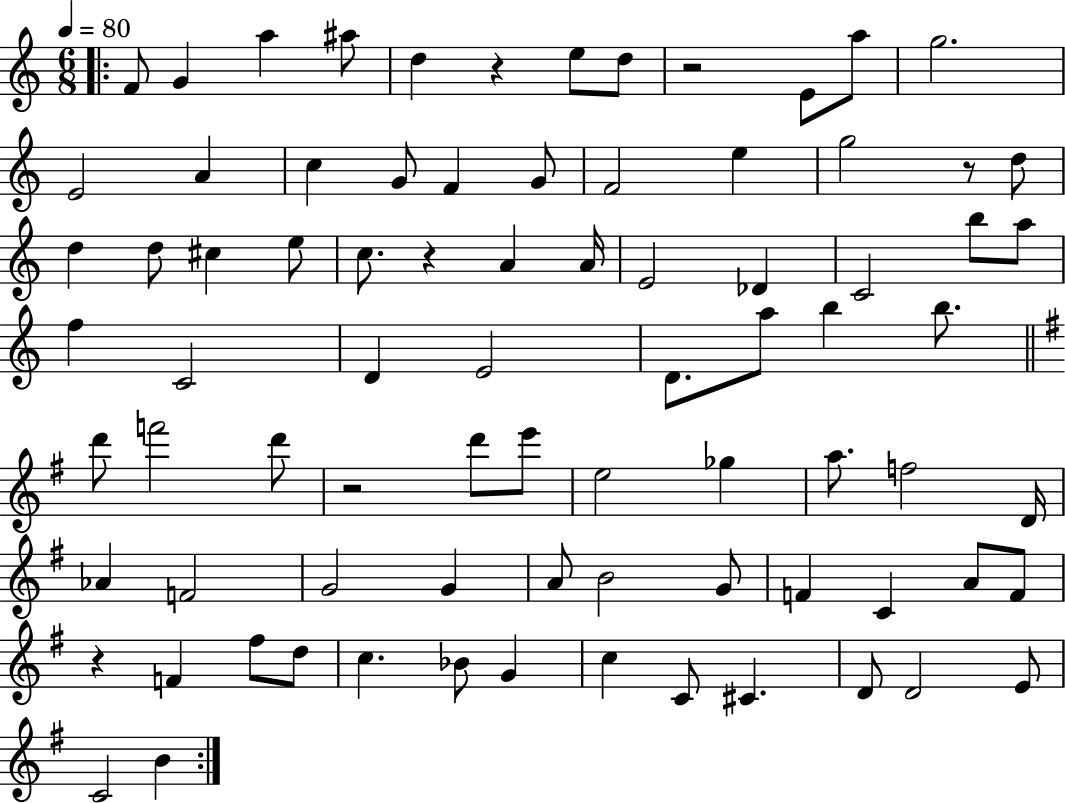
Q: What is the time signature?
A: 6/8